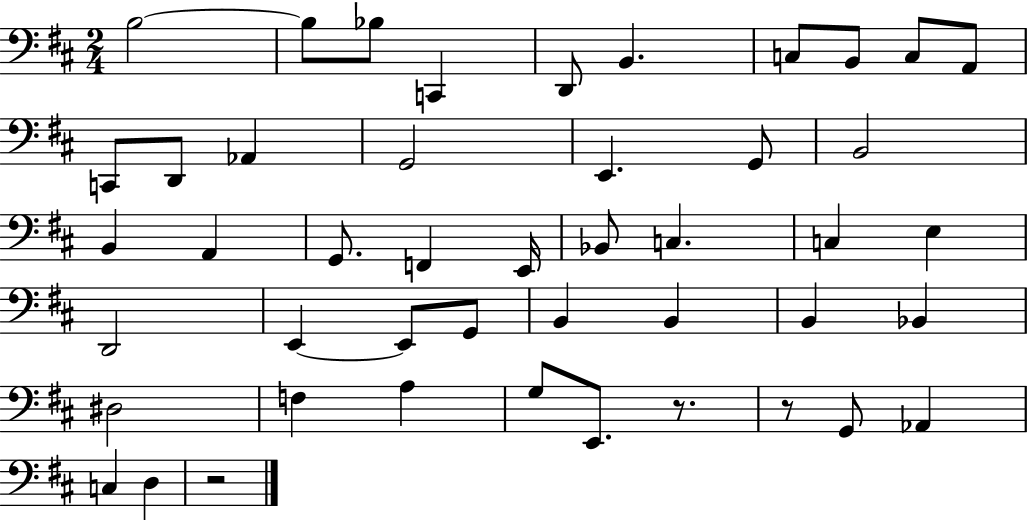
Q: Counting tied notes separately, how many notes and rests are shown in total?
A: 46